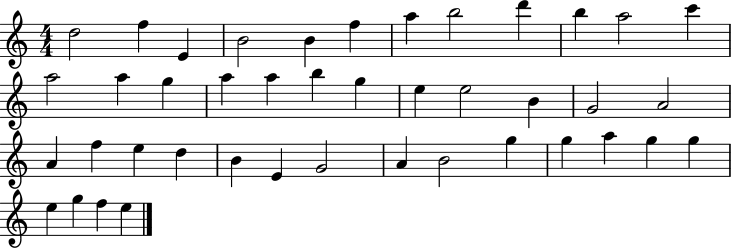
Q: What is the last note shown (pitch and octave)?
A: E5